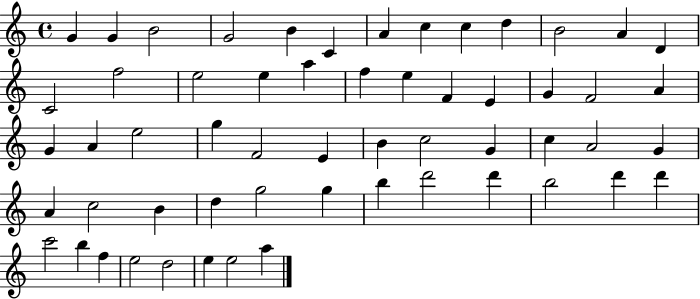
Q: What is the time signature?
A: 4/4